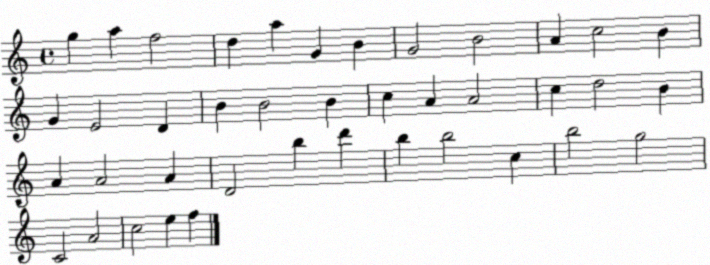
X:1
T:
M:C
L:1/8
K:C
g2 a2 f4 | d2 a2 G2 B2 | G4 B4 | A2 c4 B2 |
G2 E4 D2 | B2 B4 B2 | c2 A2 A4 | c2 d4 B2 |
A2 A4 A2 | D4 b2 d'2 | b2 b4 c2 | b4 g4 |
C4 A4 | c4 e2 f2 |]